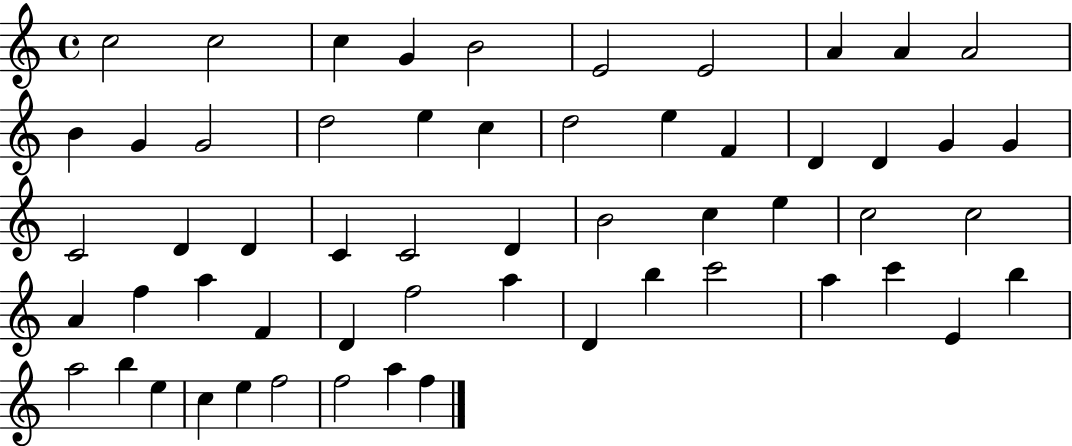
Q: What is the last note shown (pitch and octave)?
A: F5